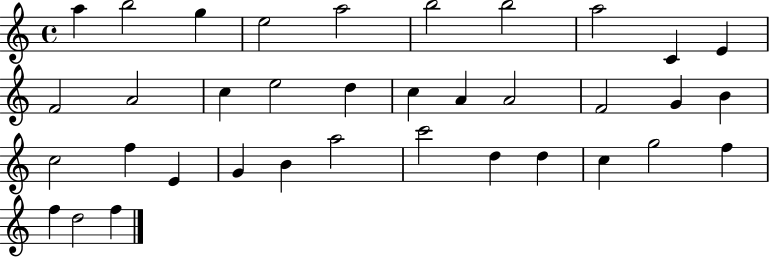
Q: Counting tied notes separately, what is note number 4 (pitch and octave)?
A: E5